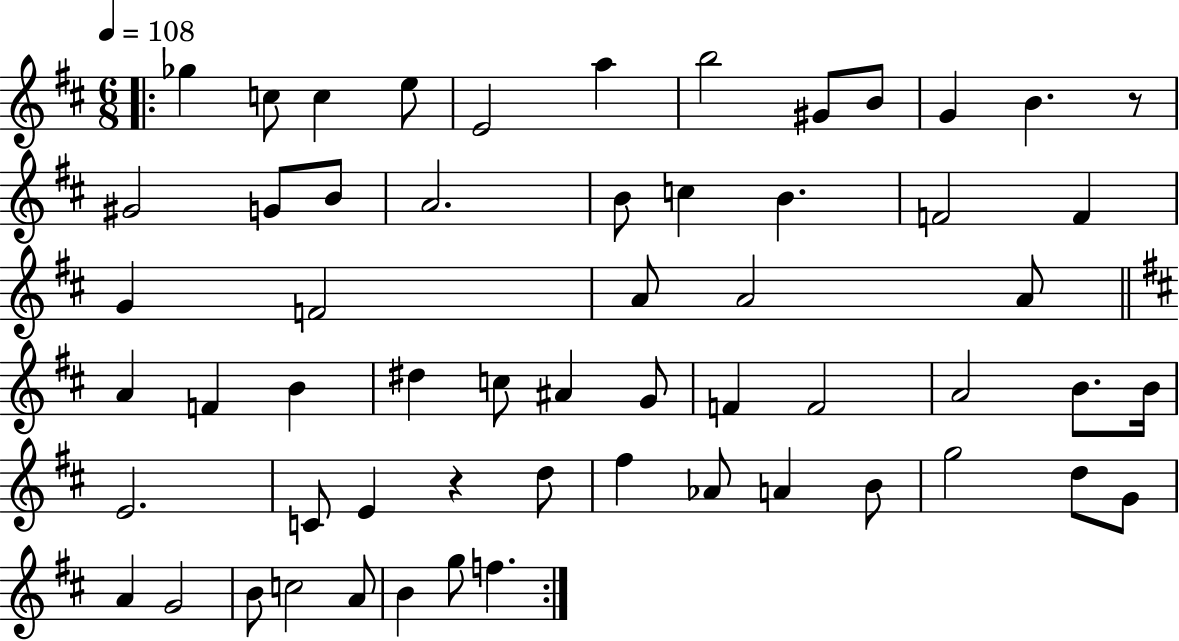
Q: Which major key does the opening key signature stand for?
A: D major